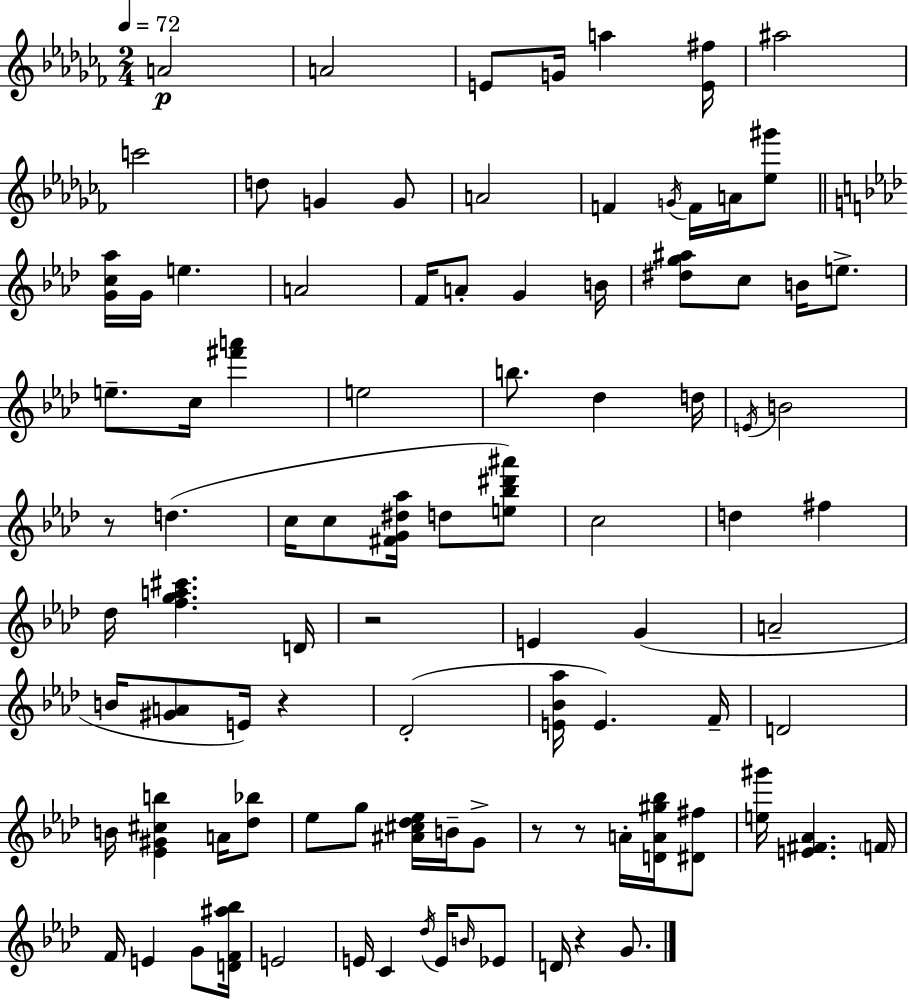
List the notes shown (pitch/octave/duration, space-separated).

A4/h A4/h E4/e G4/s A5/q [E4,F#5]/s A#5/h C6/h D5/e G4/q G4/e A4/h F4/q {G4/s} F4/s A4/s [Eb5,G#6]/e [G4,C5,Ab5]/s G4/s E5/q. A4/h F4/s A4/e G4/q B4/s [D#5,G5,A#5]/e C5/e B4/s E5/e. E5/e. C5/s [F#6,A6]/q E5/h B5/e. Db5/q D5/s {E4/s} B4/h R/e D5/q. C5/s C5/e [F#4,G4,D#5,Ab5]/s D5/e [E5,Bb5,D#6,A#6]/e C5/h D5/q F#5/q Db5/s [F5,G5,A5,C#6]/q. D4/s R/h E4/q G4/q A4/h B4/s [G#4,A4]/e E4/s R/q Db4/h [E4,Bb4,Ab5]/s E4/q. F4/s D4/h B4/s [Eb4,G#4,C#5,B5]/q A4/s [Db5,Bb5]/e Eb5/e G5/e [A#4,C#5,Db5,Eb5]/s B4/s G4/e R/e R/e A4/s [D4,A4,G#5,Bb5]/s [D#4,F#5]/e [E5,G#6]/s [E4,F#4,Ab4]/q. F4/s F4/s E4/q G4/e [D4,F4,A#5,Bb5]/s E4/h E4/s C4/q {Db5/s} E4/s {B4/s} Eb4/e D4/s R/q G4/e.